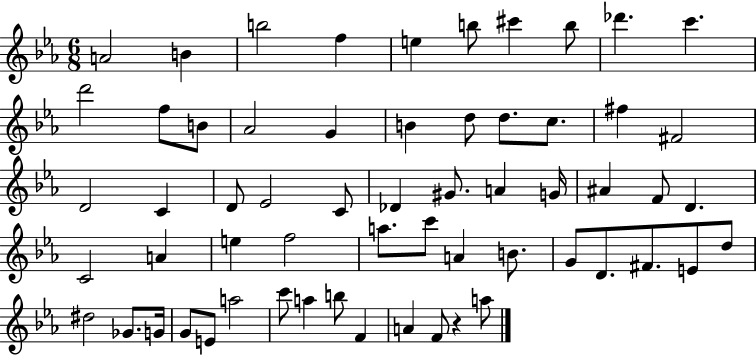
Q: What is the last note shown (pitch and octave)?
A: A5